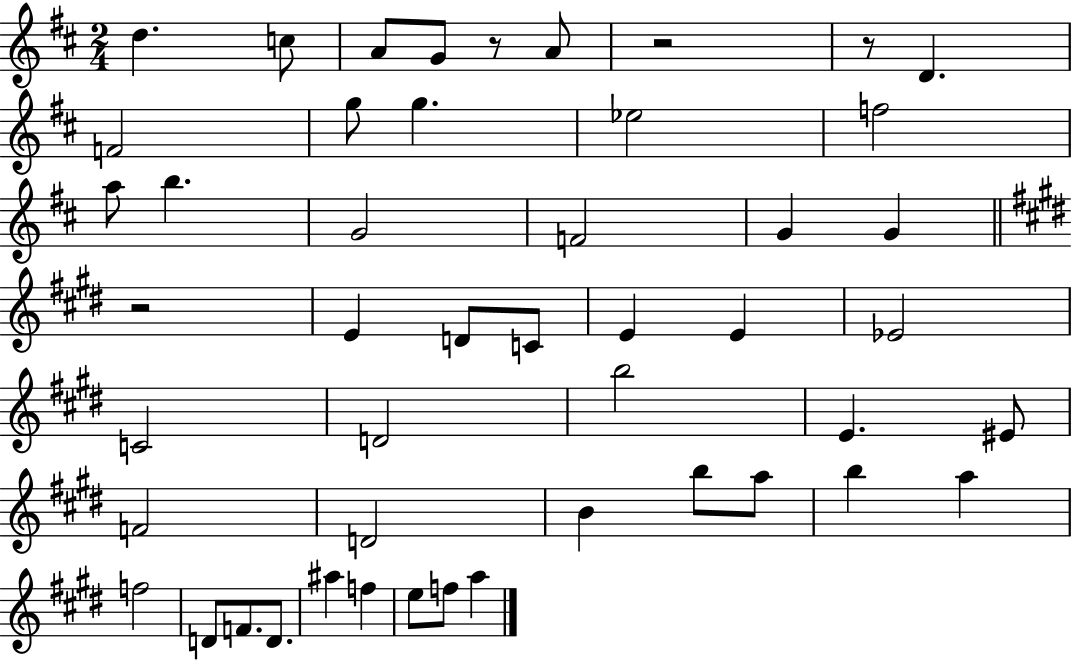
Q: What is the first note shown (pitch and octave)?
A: D5